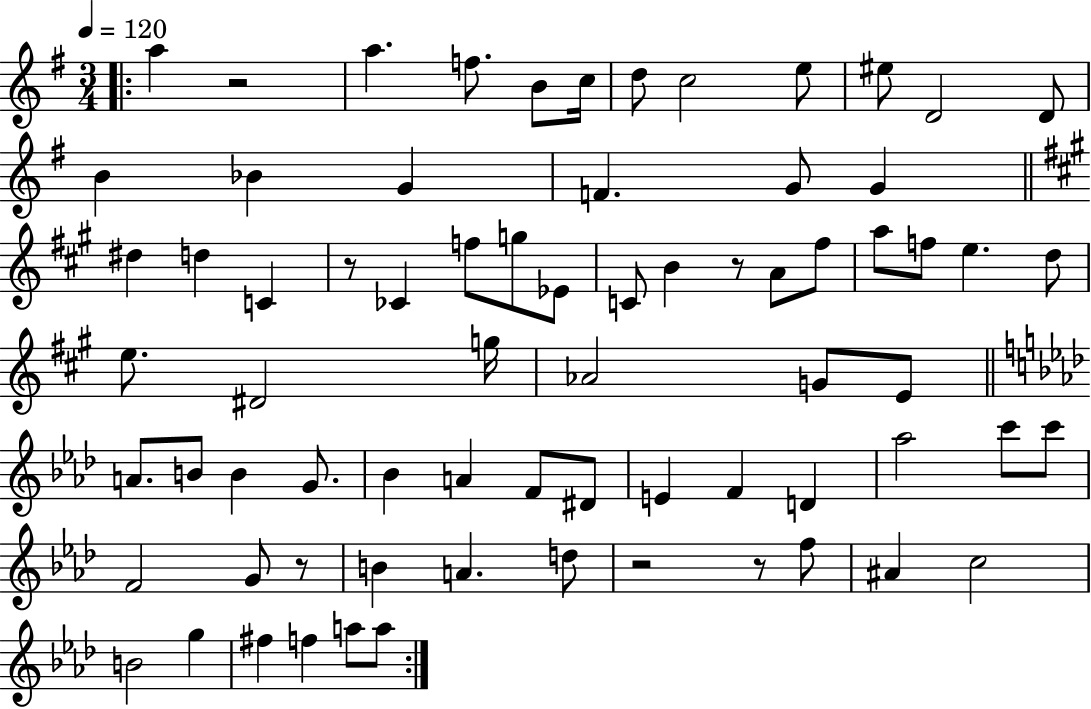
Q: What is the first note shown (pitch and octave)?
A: A5